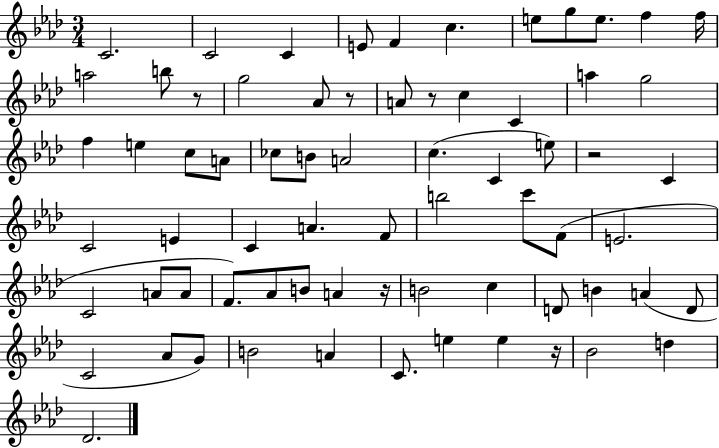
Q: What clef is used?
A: treble